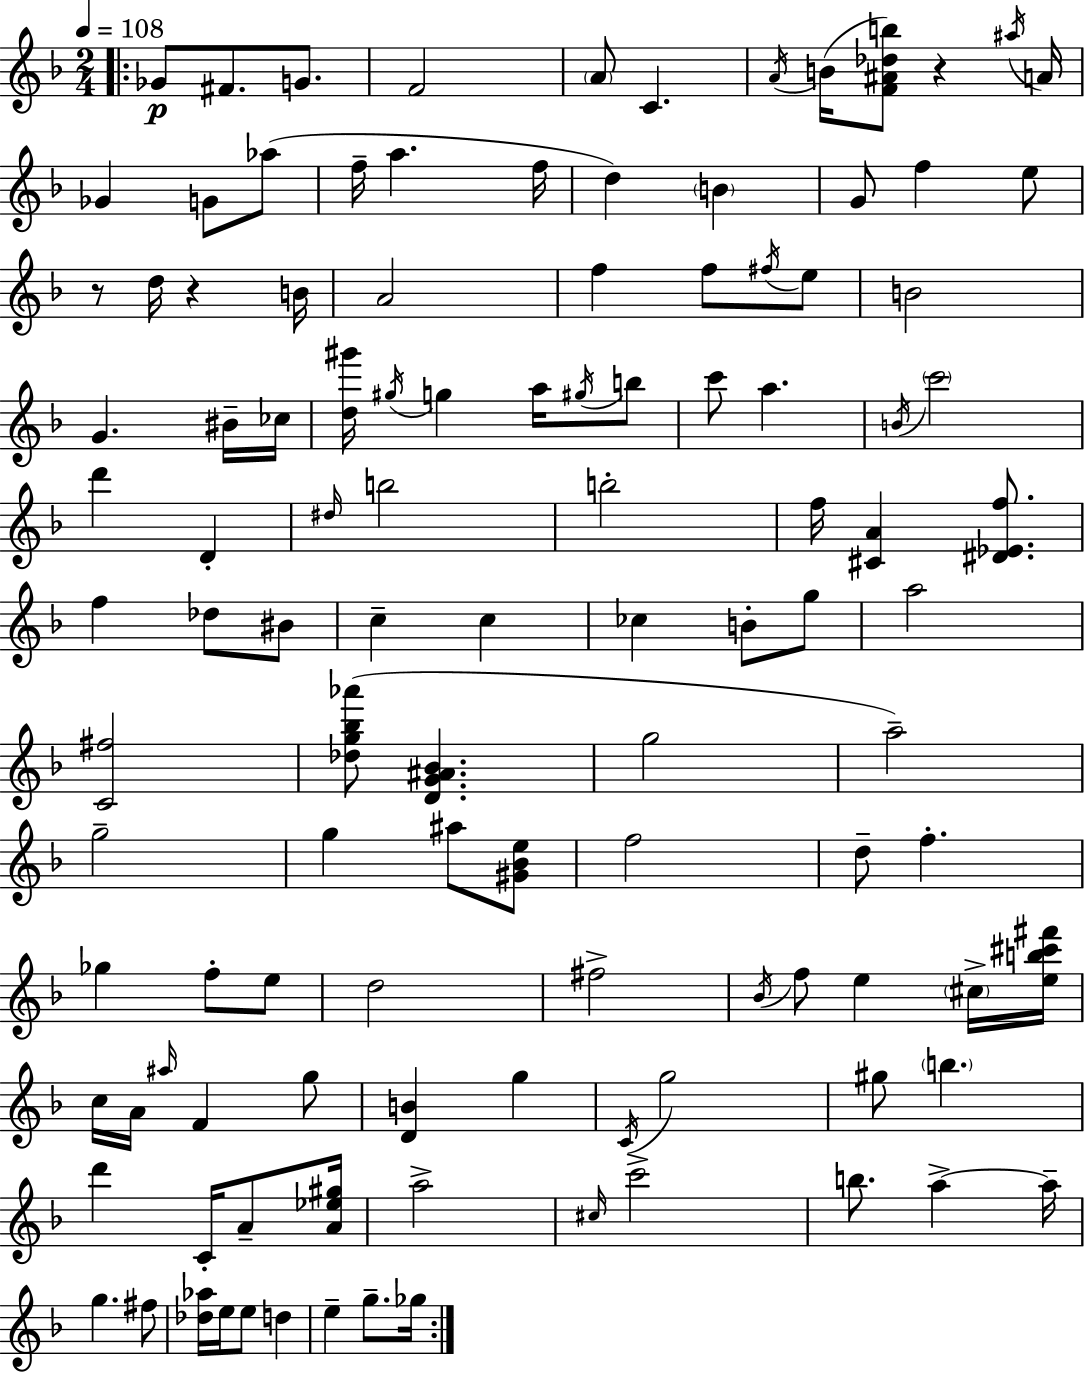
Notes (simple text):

Gb4/e F#4/e. G4/e. F4/h A4/e C4/q. {A4/s} B4/s [F4,A#4,Db5,B5]/e R/q {A#5/s} A4/s Gb4/q G4/e Ab5/e F5/s A5/q. F5/s D5/q B4/q G4/e F5/q E5/e R/e D5/s R/q B4/s A4/h F5/q F5/e {F#5/s} E5/e B4/h G4/q. B#4/s Cb5/s [D5,G#6]/s {G#5/s} G5/q A5/s {G#5/s} B5/e C6/e A5/q. {B4/s} C6/h D6/q D4/q {D#5/s} B5/h B5/h F5/s [C#4,A4]/q [D#4,Eb4,F5]/e. F5/q Db5/e B#4/e C5/q C5/q Cb5/q B4/e G5/e A5/h [C4,F#5]/h [Db5,G5,Bb5,Ab6]/e [D4,G4,A#4,Bb4]/q. G5/h A5/h G5/h G5/q A#5/e [G#4,Bb4,E5]/e F5/h D5/e F5/q. Gb5/q F5/e E5/e D5/h F#5/h {Bb4/s} F5/e E5/q C#5/s [E5,B5,C#6,F#6]/s C5/s A4/s {A#5/s} F4/q G5/e [D4,B4]/q G5/q {C4/s} G5/h G#5/e B5/q. D6/q C4/s A4/e [A4,Eb5,G#5]/s A5/h {C#5/s} C6/h B5/e. A5/q A5/s G5/q. F#5/e [Db5,Ab5]/s E5/s E5/e D5/q E5/q G5/e. Gb5/s